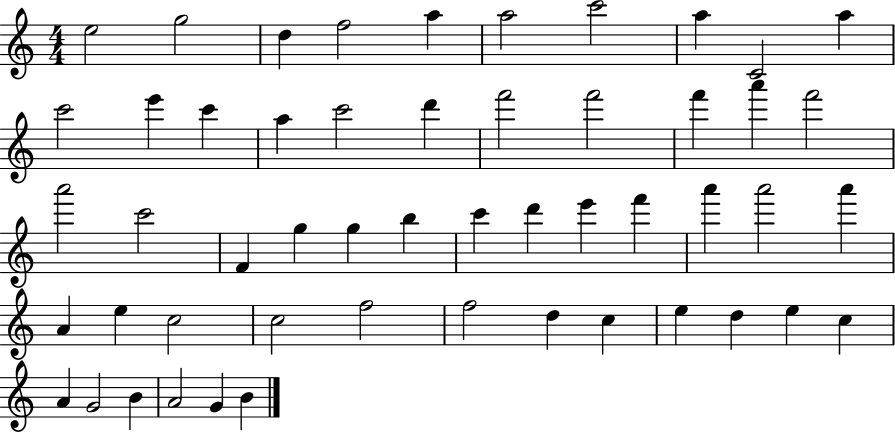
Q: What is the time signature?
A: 4/4